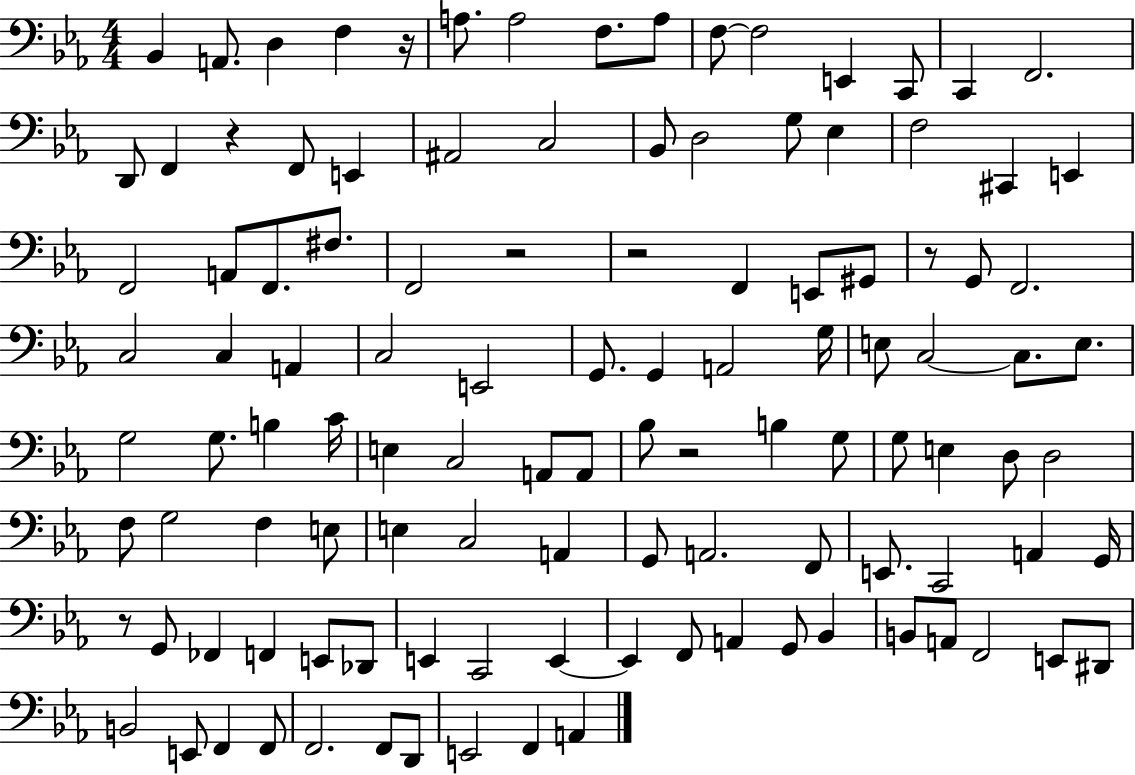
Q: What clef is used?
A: bass